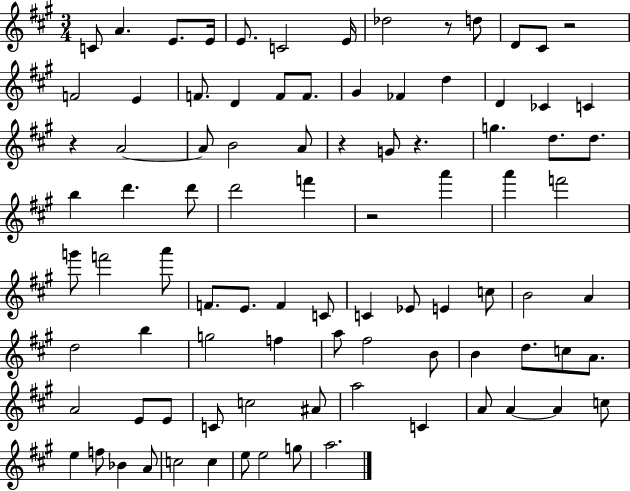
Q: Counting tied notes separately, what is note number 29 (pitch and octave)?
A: G5